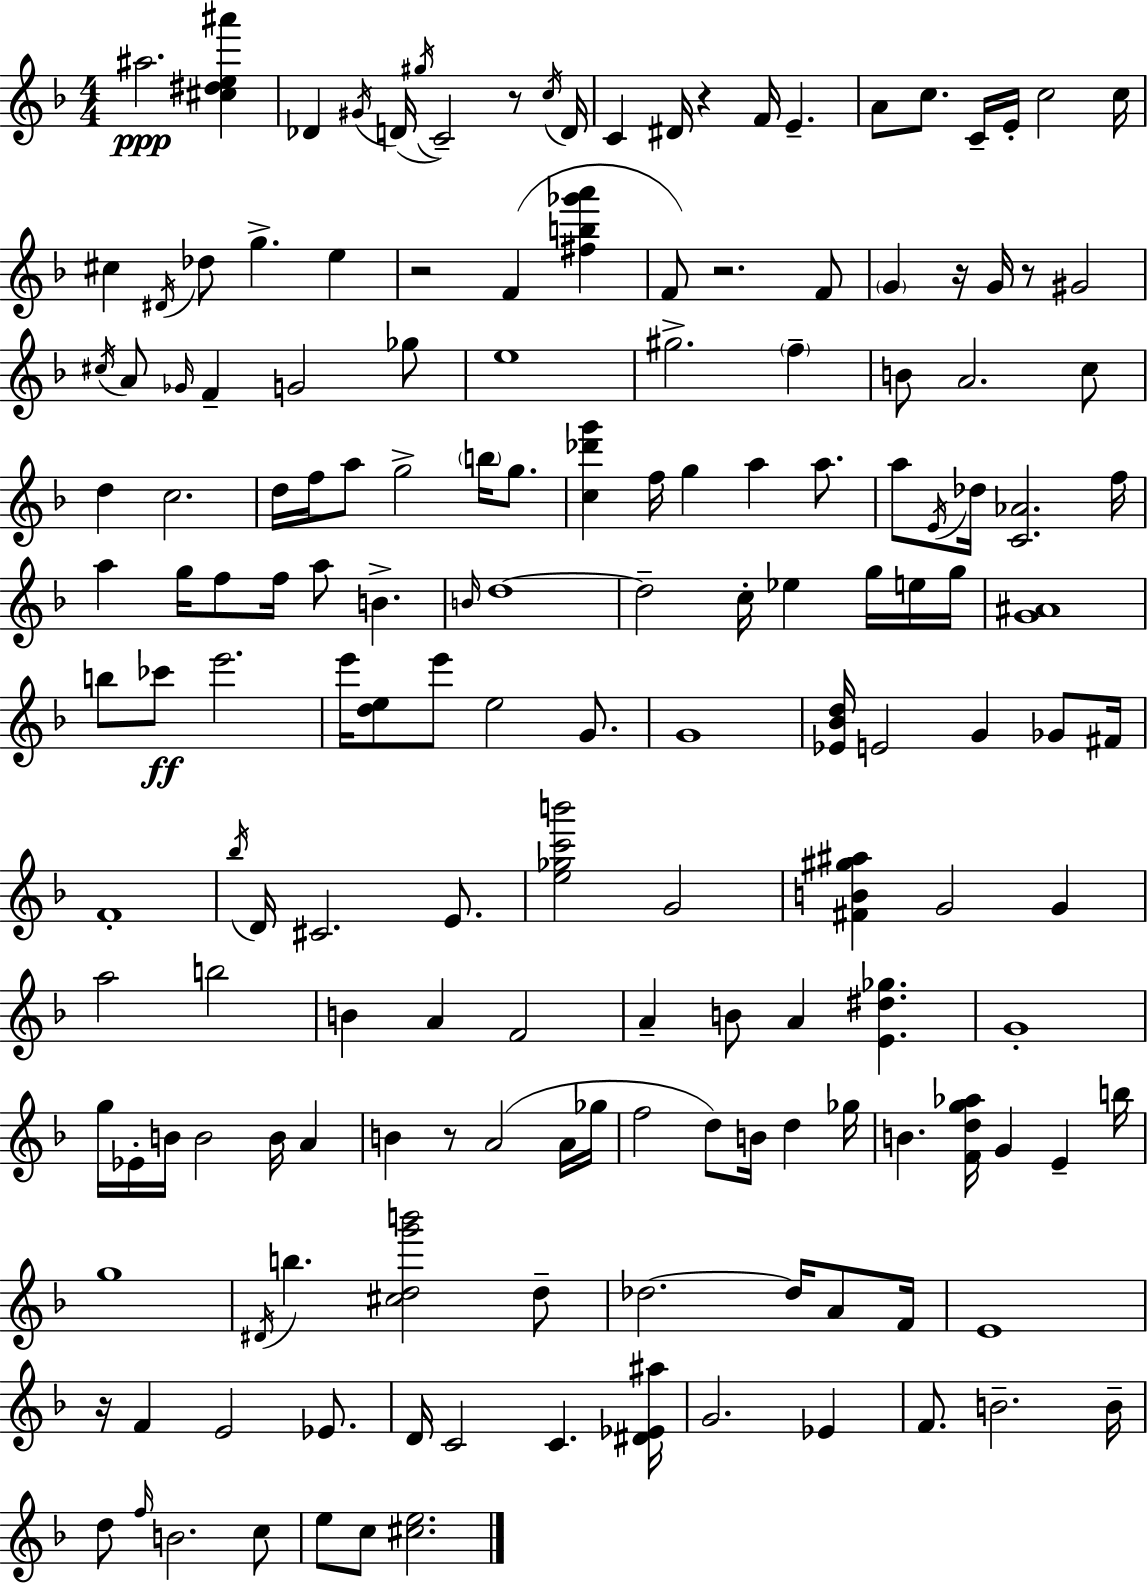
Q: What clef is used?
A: treble